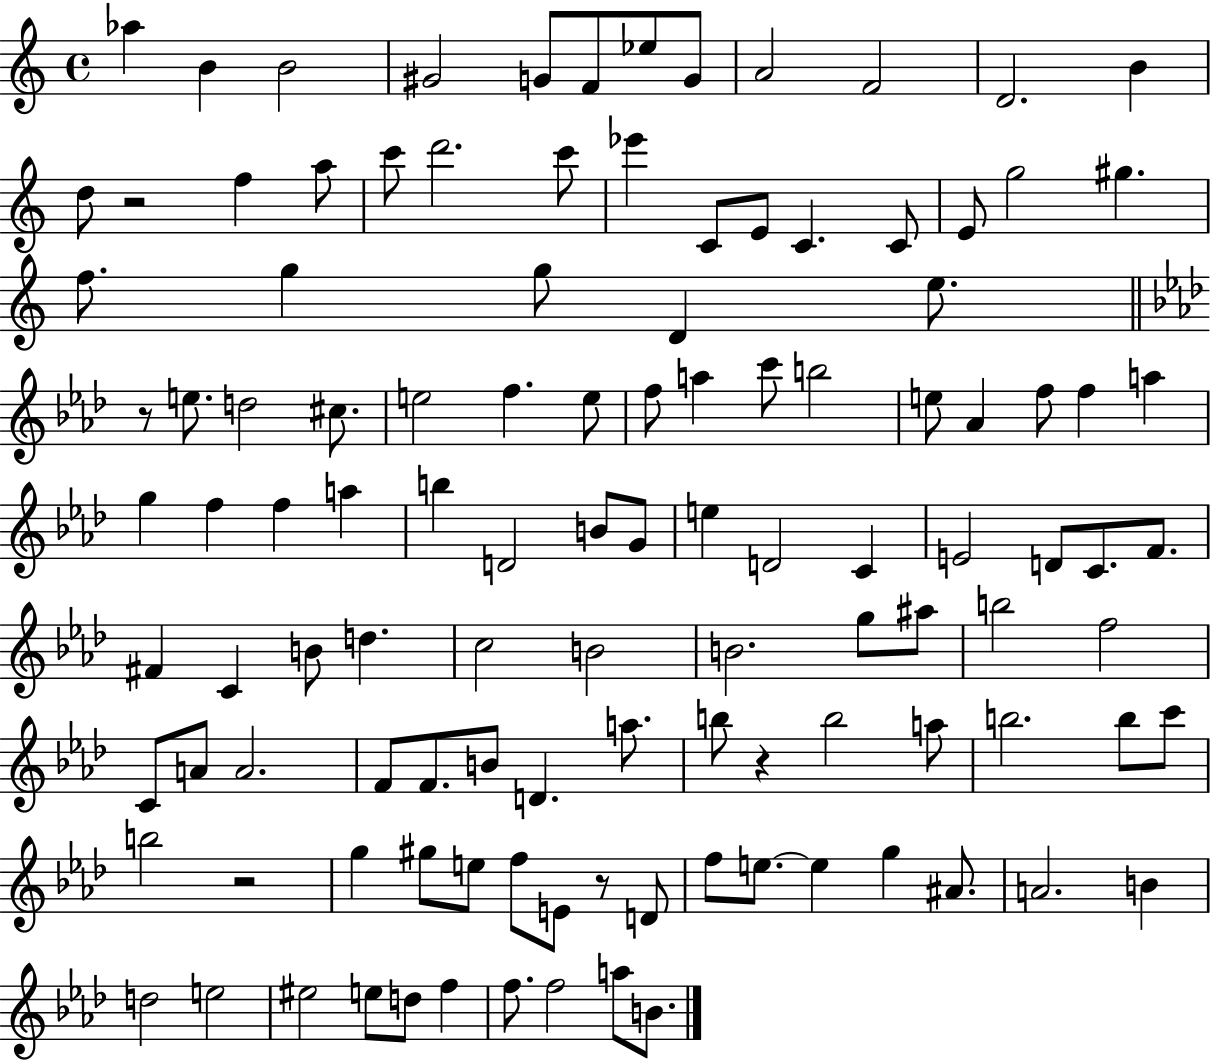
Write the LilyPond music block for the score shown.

{
  \clef treble
  \time 4/4
  \defaultTimeSignature
  \key c \major
  aes''4 b'4 b'2 | gis'2 g'8 f'8 ees''8 g'8 | a'2 f'2 | d'2. b'4 | \break d''8 r2 f''4 a''8 | c'''8 d'''2. c'''8 | ees'''4 c'8 e'8 c'4. c'8 | e'8 g''2 gis''4. | \break f''8. g''4 g''8 d'4 e''8. | \bar "||" \break \key aes \major r8 e''8. d''2 cis''8. | e''2 f''4. e''8 | f''8 a''4 c'''8 b''2 | e''8 aes'4 f''8 f''4 a''4 | \break g''4 f''4 f''4 a''4 | b''4 d'2 b'8 g'8 | e''4 d'2 c'4 | e'2 d'8 c'8. f'8. | \break fis'4 c'4 b'8 d''4. | c''2 b'2 | b'2. g''8 ais''8 | b''2 f''2 | \break c'8 a'8 a'2. | f'8 f'8. b'8 d'4. a''8. | b''8 r4 b''2 a''8 | b''2. b''8 c'''8 | \break b''2 r2 | g''4 gis''8 e''8 f''8 e'8 r8 d'8 | f''8 e''8.~ e''4 g''4 ais'8. | a'2. b'4 | \break d''2 e''2 | eis''2 e''8 d''8 f''4 | f''8. f''2 a''8 b'8. | \bar "|."
}